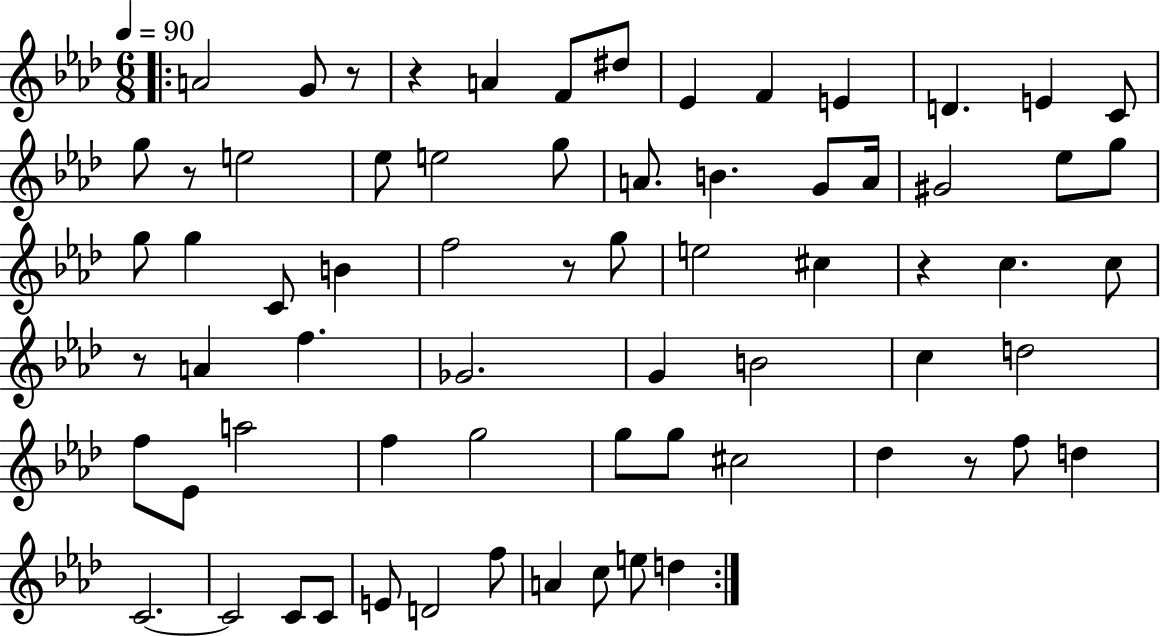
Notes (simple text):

A4/h G4/e R/e R/q A4/q F4/e D#5/e Eb4/q F4/q E4/q D4/q. E4/q C4/e G5/e R/e E5/h Eb5/e E5/h G5/e A4/e. B4/q. G4/e A4/s G#4/h Eb5/e G5/e G5/e G5/q C4/e B4/q F5/h R/e G5/e E5/h C#5/q R/q C5/q. C5/e R/e A4/q F5/q. Gb4/h. G4/q B4/h C5/q D5/h F5/e Eb4/e A5/h F5/q G5/h G5/e G5/e C#5/h Db5/q R/e F5/e D5/q C4/h. C4/h C4/e C4/e E4/e D4/h F5/e A4/q C5/e E5/e D5/q